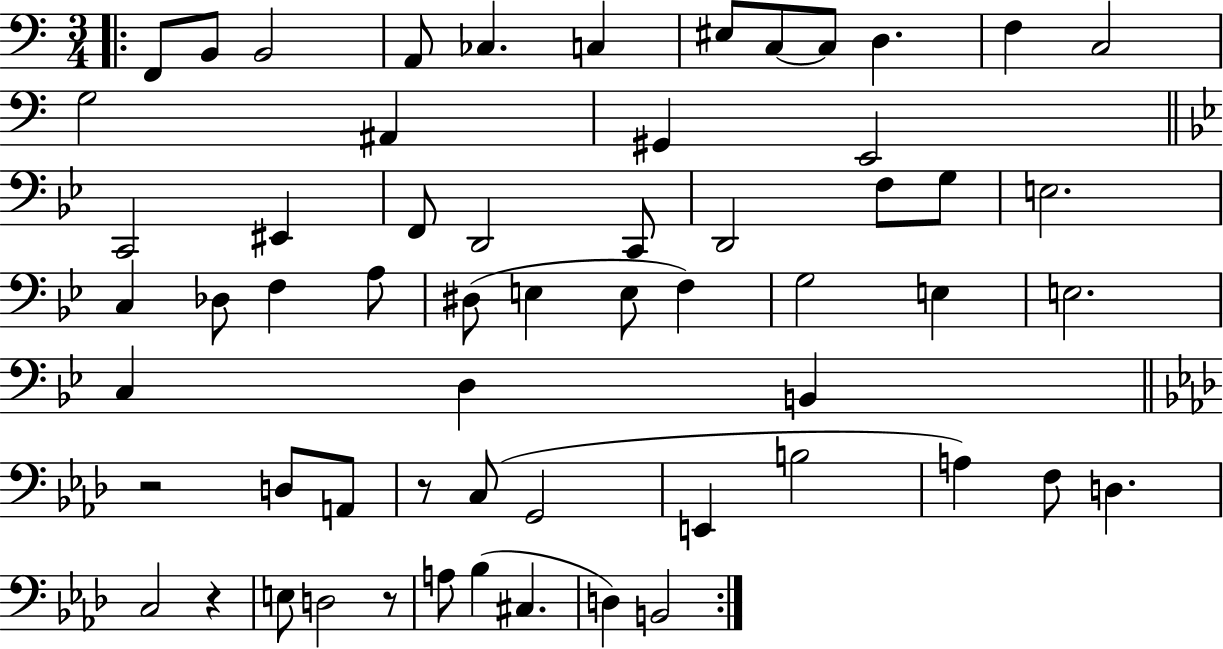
X:1
T:
M:3/4
L:1/8
K:C clef=bass
|: F,, B,, B,,4 | A,, _C,3 =C,2 | ^E, C,- C, D,3 | F,2 C,4 |
G,4 ^A,,2 | ^G,,2 E,,4 ||
K:Bb clef=bass
C,,4 ^E,,2 | F,, D,,4 C,, | D,,4 F, G, | =E,6 |
C,2 _D, F,2 A, | (^D, =E,2 =E, F,2) | G,4 =E,2 | =E,6 |
C,2 D,2 =B,,2 ||
K:Ab clef=bass
z4 =D, =A,, | z (C, G,,4 | =E,,2 =B,4 | =A,2) F, =D,3 |
C,4 z2 | =E, =D,4 z | =A, (B,2 ^C,3 | =D,2) =B,,4 :|